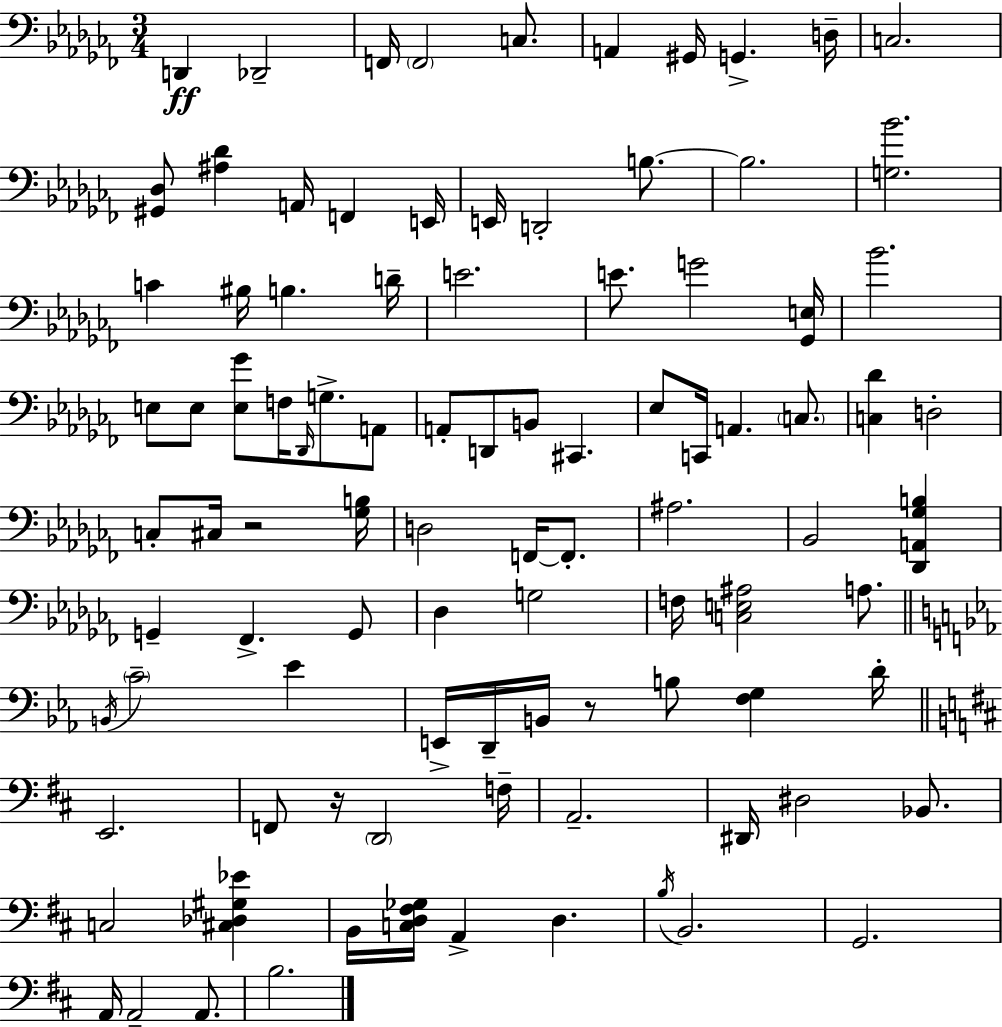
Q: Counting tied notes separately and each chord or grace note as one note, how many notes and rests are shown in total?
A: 96